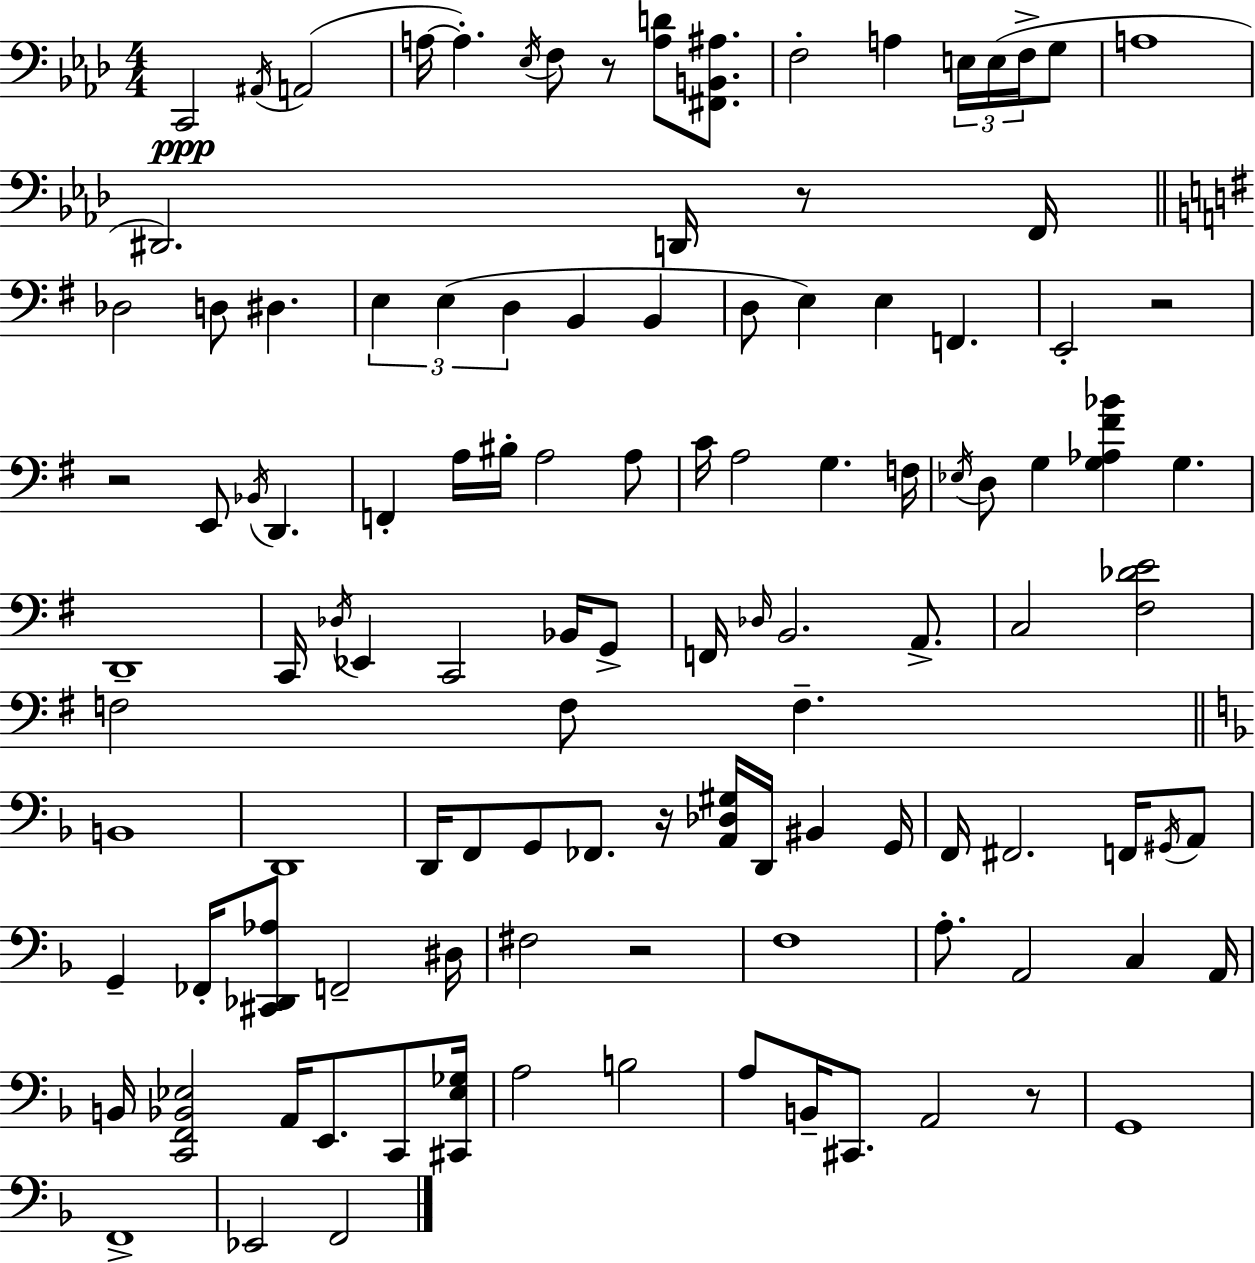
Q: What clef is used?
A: bass